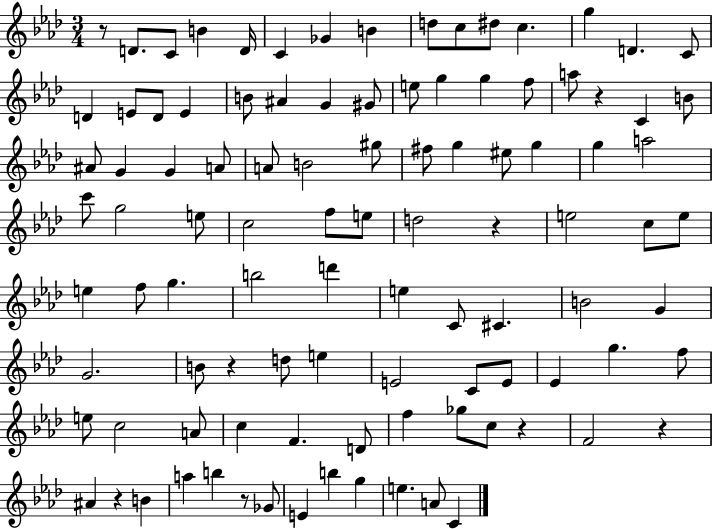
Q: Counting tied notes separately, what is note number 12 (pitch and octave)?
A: G5